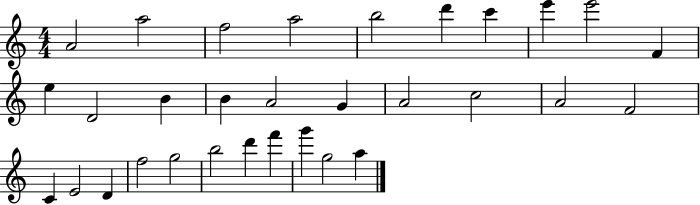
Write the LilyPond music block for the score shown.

{
  \clef treble
  \numericTimeSignature
  \time 4/4
  \key c \major
  a'2 a''2 | f''2 a''2 | b''2 d'''4 c'''4 | e'''4 e'''2 f'4 | \break e''4 d'2 b'4 | b'4 a'2 g'4 | a'2 c''2 | a'2 f'2 | \break c'4 e'2 d'4 | f''2 g''2 | b''2 d'''4 f'''4 | g'''4 g''2 a''4 | \break \bar "|."
}